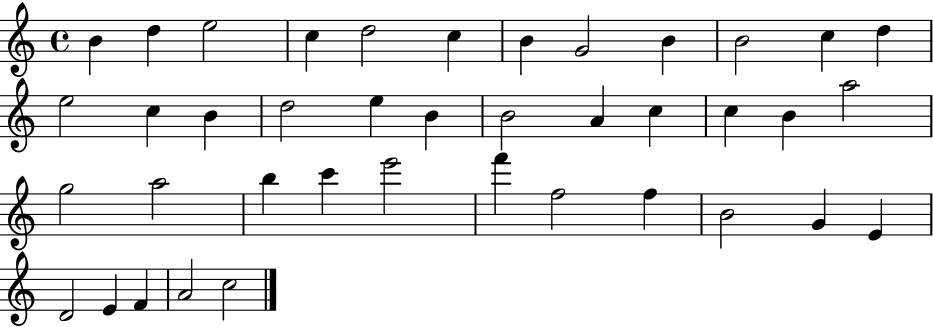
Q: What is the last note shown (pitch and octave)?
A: C5